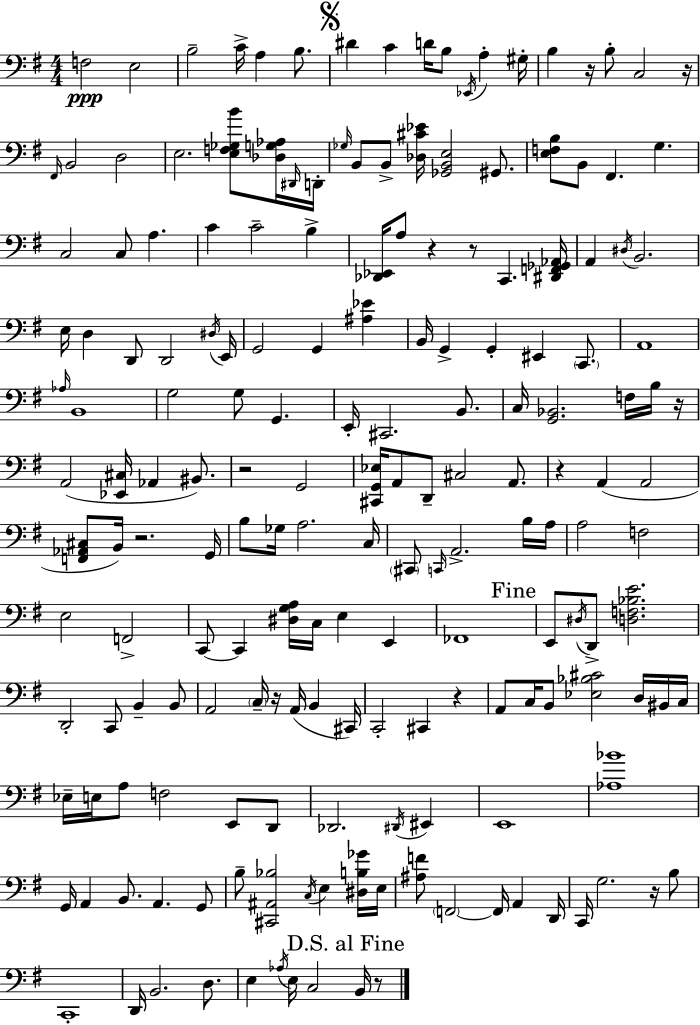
X:1
T:
M:4/4
L:1/8
K:G clef=bass
!ppp!=F,4 E,4 | !tenuto!B,4 !accent!C/2 A,2 B,3/2 !segno!| ^D2 C2 =D/2 B, {/_E,,/2} .A,2 .^G,/2 | B,2 z/2 .B, C,4 z/2 |
{F,,/2} B,,4 D,4 | E,6 [E,=F,_G,B] [_D,=G,_A,]/2 {^D,,/2} .=D,,/2 | {_G,/2} B,, !accent!B,, [_D,^C_E]/2 [_G,,B,,=E,]4 ^G,,3/2 | [E,=F,B,] B,, ^F,,3 G,3 |
C,4 C, A,3 | C2 !tenuto!C4 !accent!B,2 | [_D,,_E,,]/2 A, z2 z C,,3 [^D,,=F,,_G,,_A,,]/2 | A,,2 {/^D,/2} B,,6 |
E,/2 D,2 D,, D,,4 {/^D,/2} E,,/2 | G,,4 G,,2 [^A,_E]2 | B,,/2 !accent!G,,2 .G,,2 ^E,,2 C,,3/2 | A,,8 |
{_A,/2} B,,8 | G,4 G, G,,3 | .E,,/2 ^C,,6 B,,3/2 | C,/2 [G,,_B,,]6 =F,/2 =B,/2 z/2 |
(A,,4 [_E,,^C,]/2 _A,,2 ^B,,3/2) | z4 G,,4 | [^C,,G,,_E,]/2 A,, !tenuto!D,, ^C,4 A,,3/2 | z2 (A,,2 A,,4 |
[=F,,_A,,^C,] B,,/2) z6 G,,/2 | B, _G,/2 A,6 C,/2 | ^C,, {=C,,/2} !accent!A,,6 B,/2 A,/2 | A,4 =F,4 |
E,4 !accent!=F,,4 | C,,- C,,2 [^D,G,A,]/2 C,/2 E,2 E,,2 | _F,,8 "^Fine"| E,, {/^D,/2} !accent!=D,, [=D,=F,_B,E]6 |
.D,,4 C,, !tenuto!B,,2 B,, | A,,4 !tenuto!C,/2 z/2 (A,,/2 B,,2 ^C,,/2) | .C,,4 ^C,,2 z2 | A,, C,/2 B,, [_E,_B,^C]4 D,/2 ^B,,/2 =C,/2 |
!tenuto!_E,/2 =E,/2 A, =F,4 =E,, D,, | _D,,6 {/^D,,/2} ^E,,2 | E,,8 | [_A,_B]8 |
G,,/2 A,,2 B,,3/2 A,,3 G,, | !tenuto!B, [^C,,^A,,_B,]4 {/=C,/2} E,2 [^D,=B,_G]/2 E,/2 | [^A,=F] =F,,4- =F,,/2 =A,,2 D,,/2 | C,,/2 G,6 z/2 B, |
.C,,8 | D,,/2 B,,6 D,3/2 | E,2 {/_A,/2} E,/2 C,4 B,,/2 z "^D.S. al Fine"|]